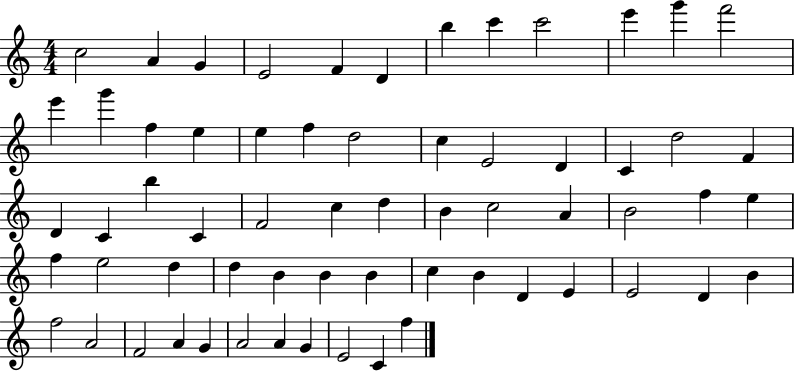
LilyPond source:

{
  \clef treble
  \numericTimeSignature
  \time 4/4
  \key c \major
  c''2 a'4 g'4 | e'2 f'4 d'4 | b''4 c'''4 c'''2 | e'''4 g'''4 f'''2 | \break e'''4 g'''4 f''4 e''4 | e''4 f''4 d''2 | c''4 e'2 d'4 | c'4 d''2 f'4 | \break d'4 c'4 b''4 c'4 | f'2 c''4 d''4 | b'4 c''2 a'4 | b'2 f''4 e''4 | \break f''4 e''2 d''4 | d''4 b'4 b'4 b'4 | c''4 b'4 d'4 e'4 | e'2 d'4 b'4 | \break f''2 a'2 | f'2 a'4 g'4 | a'2 a'4 g'4 | e'2 c'4 f''4 | \break \bar "|."
}